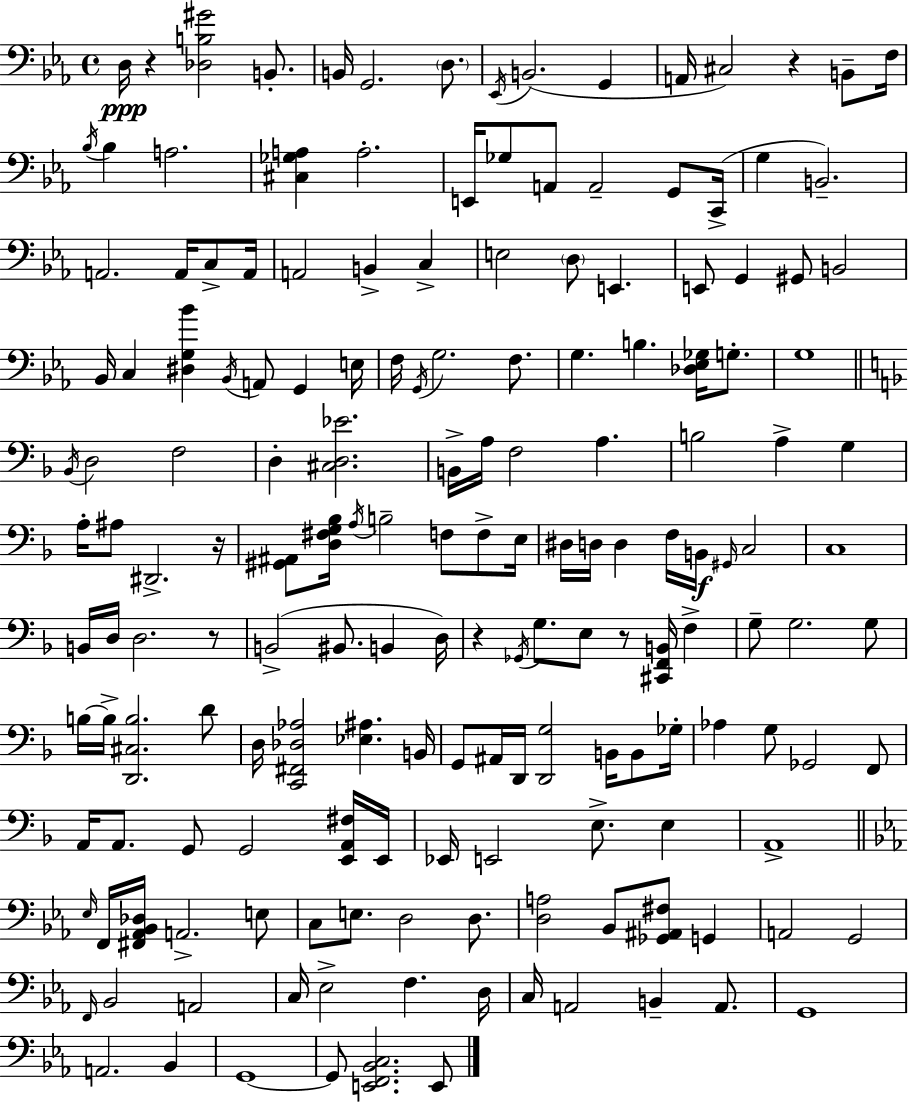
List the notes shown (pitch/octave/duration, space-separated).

D3/s R/q [Db3,B3,G#4]/h B2/e. B2/s G2/h. D3/e. {Eb2/s} B2/h. G2/q A2/s C#3/h R/q B2/e F3/s {Bb3/s} Bb3/q A3/h. [C#3,Gb3,A3]/q A3/h. E2/s Gb3/e A2/e A2/h G2/e C2/s G3/q B2/h. A2/h. A2/s C3/e A2/s A2/h B2/q C3/q E3/h D3/e E2/q. E2/e G2/q G#2/e B2/h Bb2/s C3/q [D#3,G3,Bb4]/q {Bb2/s} A2/e G2/q E3/s F3/s {G2/s} G3/h. F3/e. G3/q. B3/q. [Db3,Eb3,Gb3]/s G3/e. G3/w {Bb2/s} D3/h F3/h D3/q [C#3,D3,Eb4]/h. B2/s A3/s F3/h A3/q. B3/h A3/q G3/q A3/s A#3/e D#2/h. R/s [G#2,A#2]/e [D3,F#3,G3,Bb3]/s {A3/s} B3/h F3/e F3/e E3/s D#3/s D3/s D3/q F3/s B2/s {G#2/s} C3/h C3/w B2/s D3/s D3/h. R/e B2/h B#2/e. B2/q D3/s R/q {Gb2/s} G3/e. E3/e R/e [C#2,F2,B2]/s F3/q G3/e G3/h. G3/e B3/s B3/s [D2,C#3,B3]/h. D4/e D3/s [C2,F#2,Db3,Ab3]/h [Eb3,A#3]/q. B2/s G2/e A#2/s D2/s [D2,G3]/h B2/s B2/e Gb3/s Ab3/q G3/e Gb2/h F2/e A2/s A2/e. G2/e G2/h [E2,A2,F#3]/s E2/s Eb2/s E2/h E3/e. E3/q A2/w {Eb3/s} F2/s [F#2,Ab2,Bb2,Db3]/s A2/h. E3/e C3/e E3/e. D3/h D3/e. [D3,A3]/h Bb2/e [Gb2,A#2,F#3]/e G2/q A2/h G2/h {F2/s} Bb2/h A2/h C3/s Eb3/h F3/q. D3/s C3/s A2/h B2/q A2/e. G2/w A2/h. Bb2/q G2/w G2/e [E2,F2,Bb2,C3]/h. E2/e